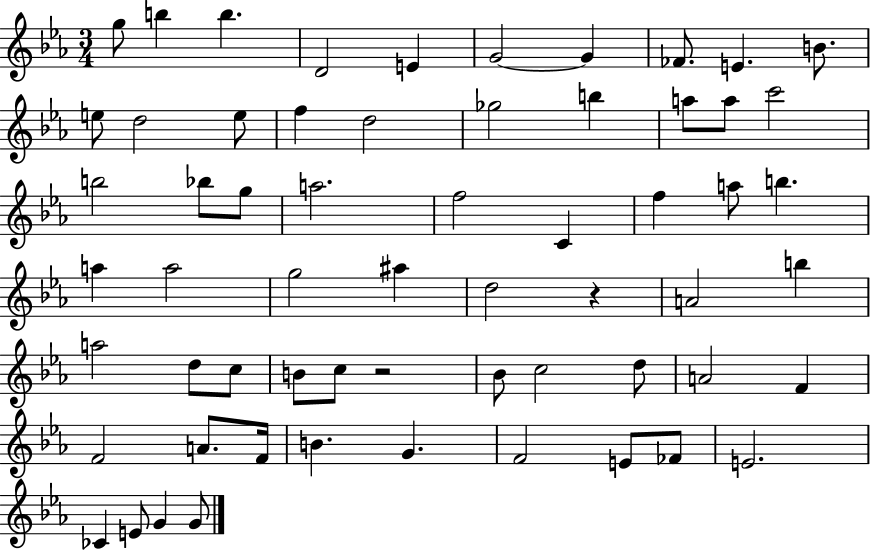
X:1
T:
M:3/4
L:1/8
K:Eb
g =b2 =b3 | D4 =E2 | G4- G2 | _F3/2 =E3 =B3/2 |
=e d4 =e | f2 d4 | _g4 =b2 | =a =a c'4 |
=b4 _b g | =a6 | f4 C2 | f2 =a =b3 |
=a2 =a4 | g4 ^a2 | d4 z2 | =A4 =b2 |
=a4 d c | =B c z4 | B c4 d | =A4 F2 |
F4 =A3/2 F/2 | =B3 G3 | F4 =E _F | =E6 |
_C2 =E G2 G |]